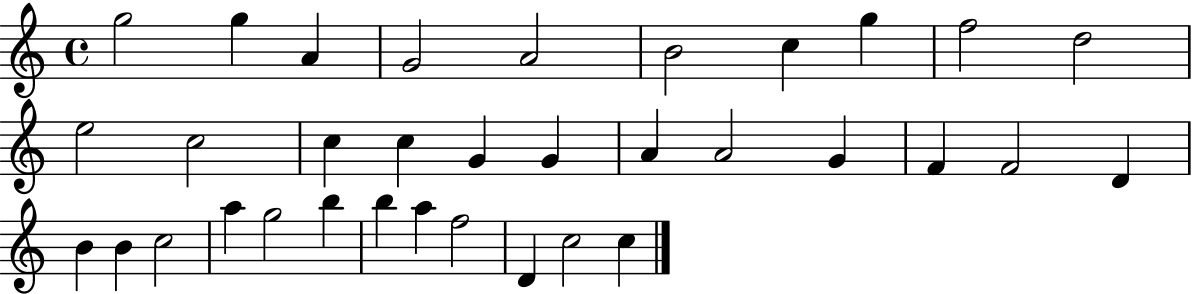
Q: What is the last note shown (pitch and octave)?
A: C5